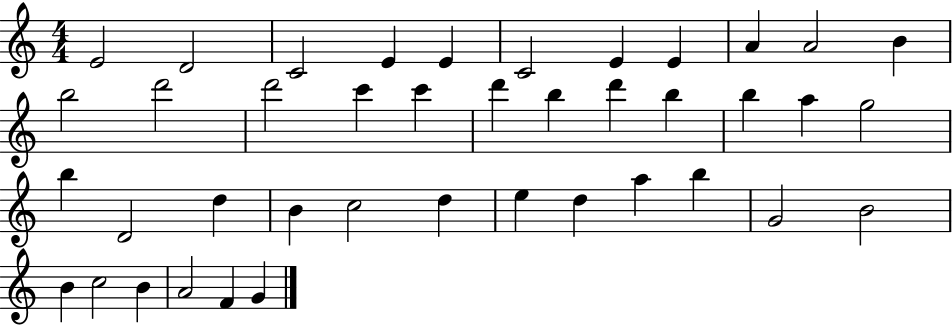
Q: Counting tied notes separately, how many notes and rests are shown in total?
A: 41